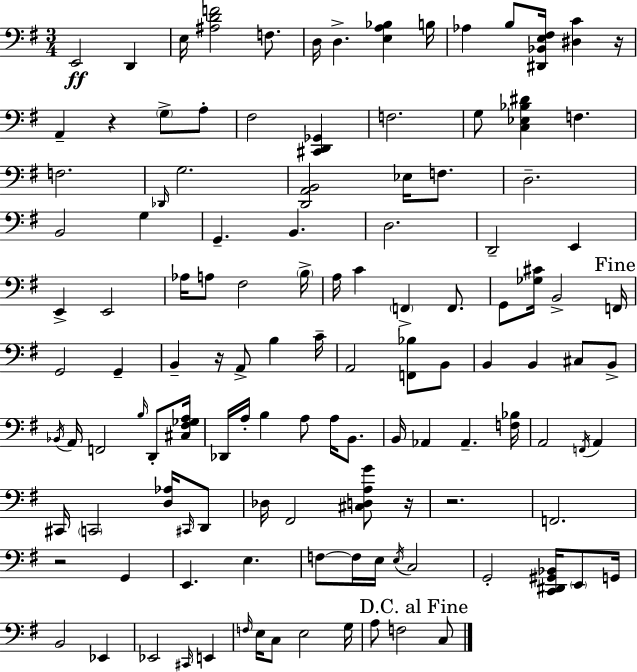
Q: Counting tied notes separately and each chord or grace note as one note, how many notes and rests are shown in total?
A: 122